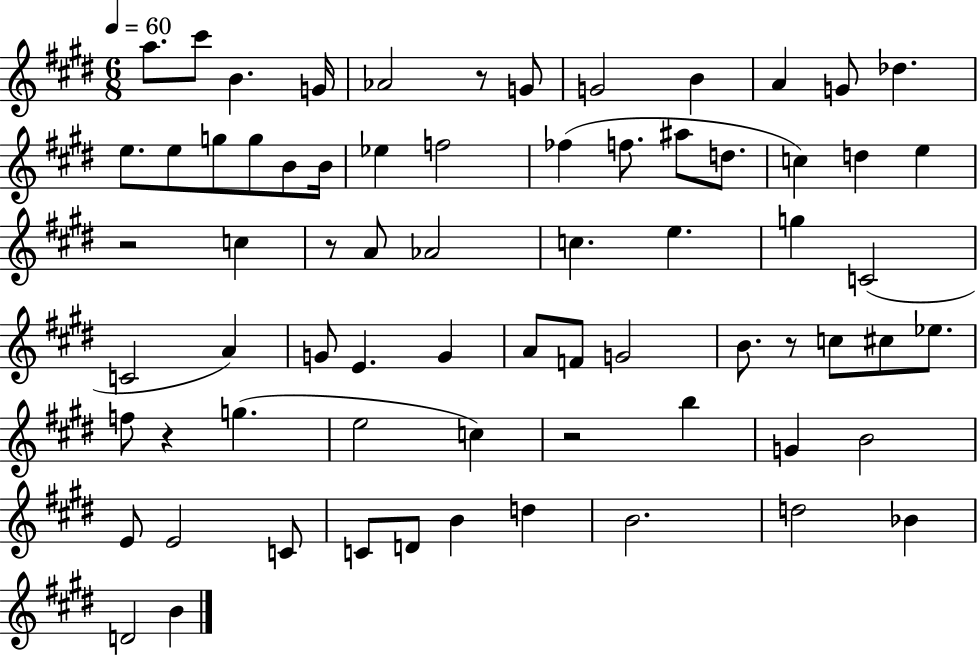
A5/e. C#6/e B4/q. G4/s Ab4/h R/e G4/e G4/h B4/q A4/q G4/e Db5/q. E5/e. E5/e G5/e G5/e B4/e B4/s Eb5/q F5/h Fb5/q F5/e. A#5/e D5/e. C5/q D5/q E5/q R/h C5/q R/e A4/e Ab4/h C5/q. E5/q. G5/q C4/h C4/h A4/q G4/e E4/q. G4/q A4/e F4/e G4/h B4/e. R/e C5/e C#5/e Eb5/e. F5/e R/q G5/q. E5/h C5/q R/h B5/q G4/q B4/h E4/e E4/h C4/e C4/e D4/e B4/q D5/q B4/h. D5/h Bb4/q D4/h B4/q